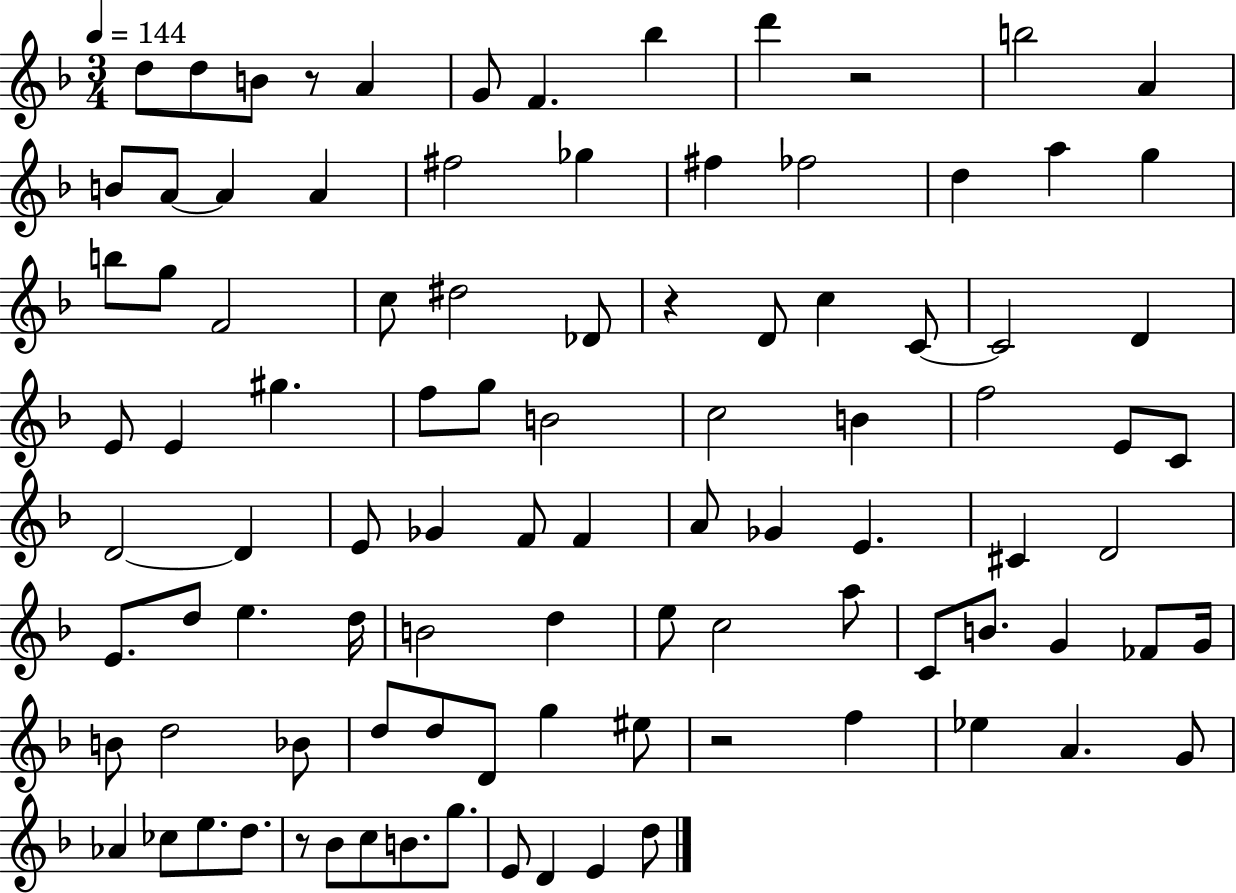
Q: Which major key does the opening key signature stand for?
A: F major